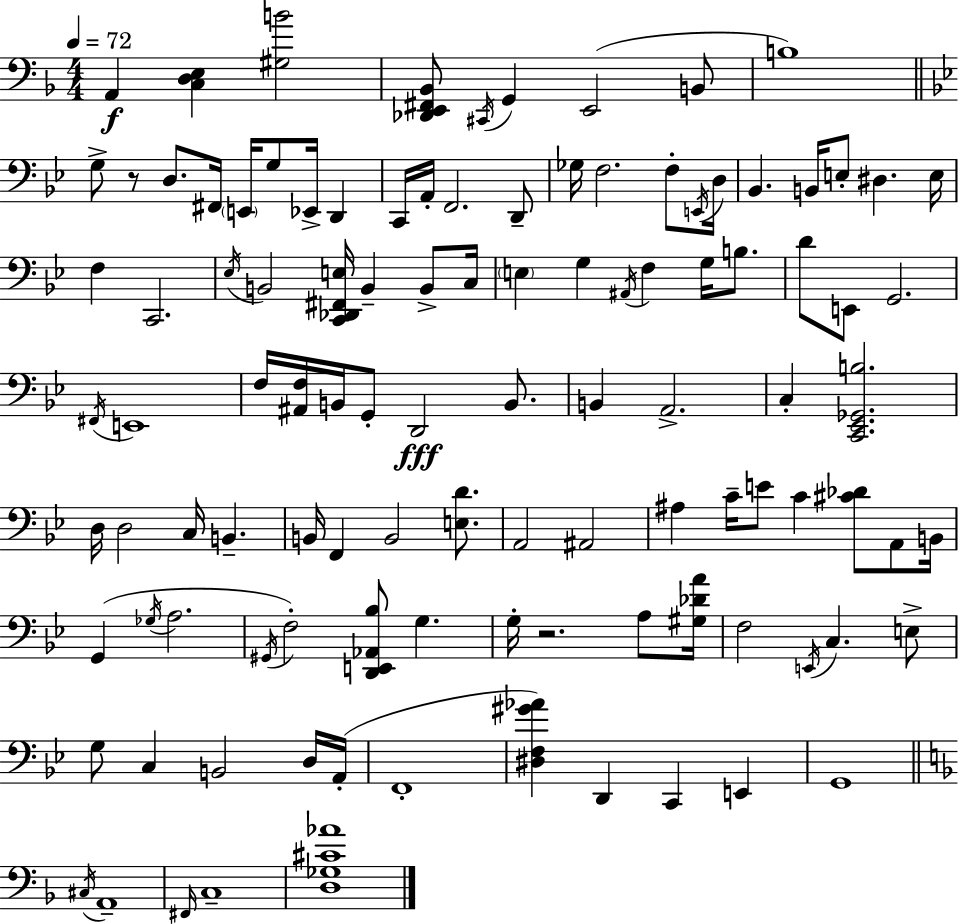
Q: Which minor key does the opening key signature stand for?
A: D minor